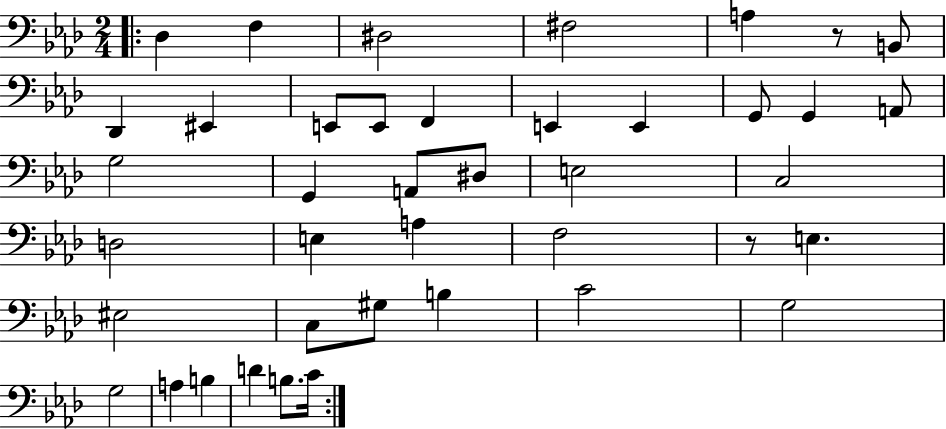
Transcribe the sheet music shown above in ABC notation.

X:1
T:
M:2/4
L:1/8
K:Ab clef=bass
|: D,2 F,2 | ^D,4 | ^F,4 | =A,2 z =B,, |
D,,2 ^E,,2 | =E,, =E,, F,,2 | =E,,2 =E,,2 | G,, G,,2 =A,, |
G,4 | G,,2 =A,, ^D, | =E,4 | C,4 |
=D,4 | =E,2 =A,2 | F,4 | z =E,3 |
^E,4 | C, ^G, =B,2 | C4 | G,4 |
G,4 | =A,2 =B,2 | =D2 =B,3/2 C/2 :|